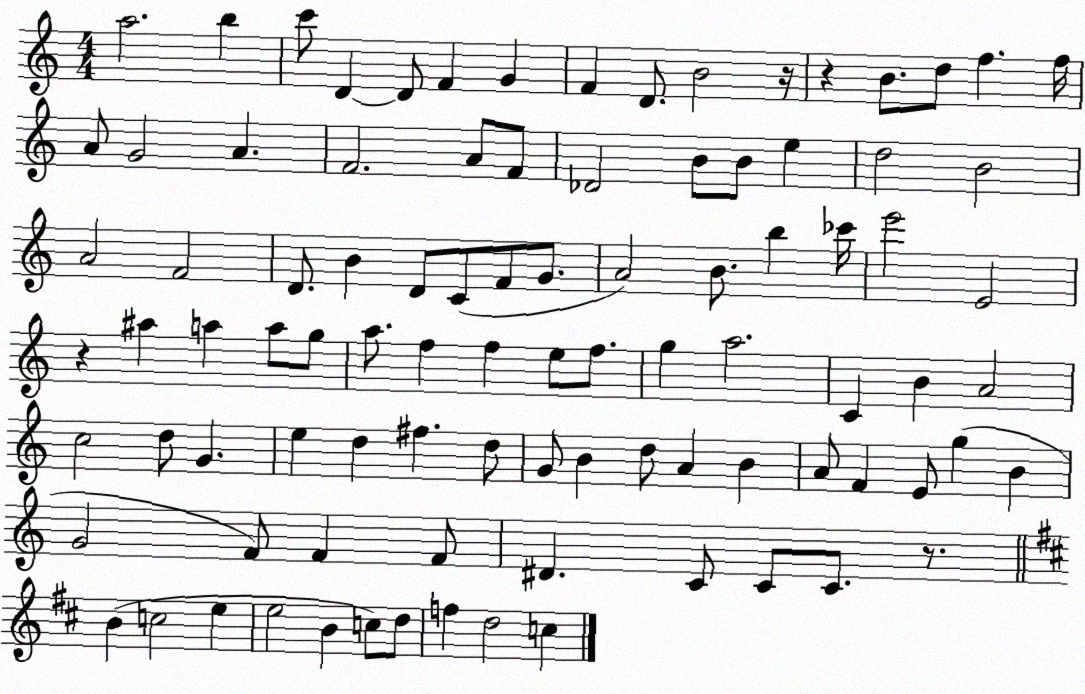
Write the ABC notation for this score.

X:1
T:
M:4/4
L:1/8
K:C
a6 b2 | c' D2- D F2 G2 | F2 D3/2 B4 z/2 | z2 B3/2 d f3 f/2 |
A G4 A3 | F6 A F | _D4 B B e2 | d4 B4 |
A4 F4 | D3/2 B2 D (C F G3/2 | A4) B3/2 b2 _c'/2 | e'4 E4 |
z2 ^a2 =a2 =a g | a3/2 f2 f2 e f3/2 | g2 a6 | C2 B2 A4 |
c4 d G3 | e2 d2 ^f3 d | G B2 d A2 B2 | A F2 E (g2 B2 |
G4 F) F2 F | ^D3 C C C3/2 z3/2 ||
K:D
(B2 =c4 e2 | e4 B2 =c) d | =f2 d4 =c2 |]